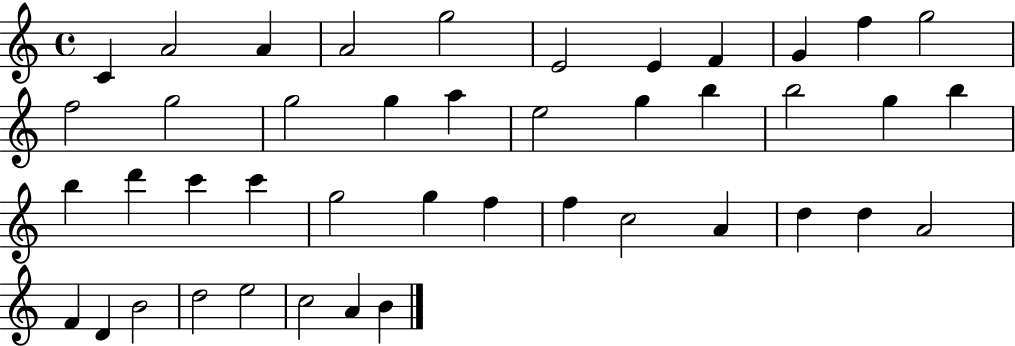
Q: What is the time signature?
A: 4/4